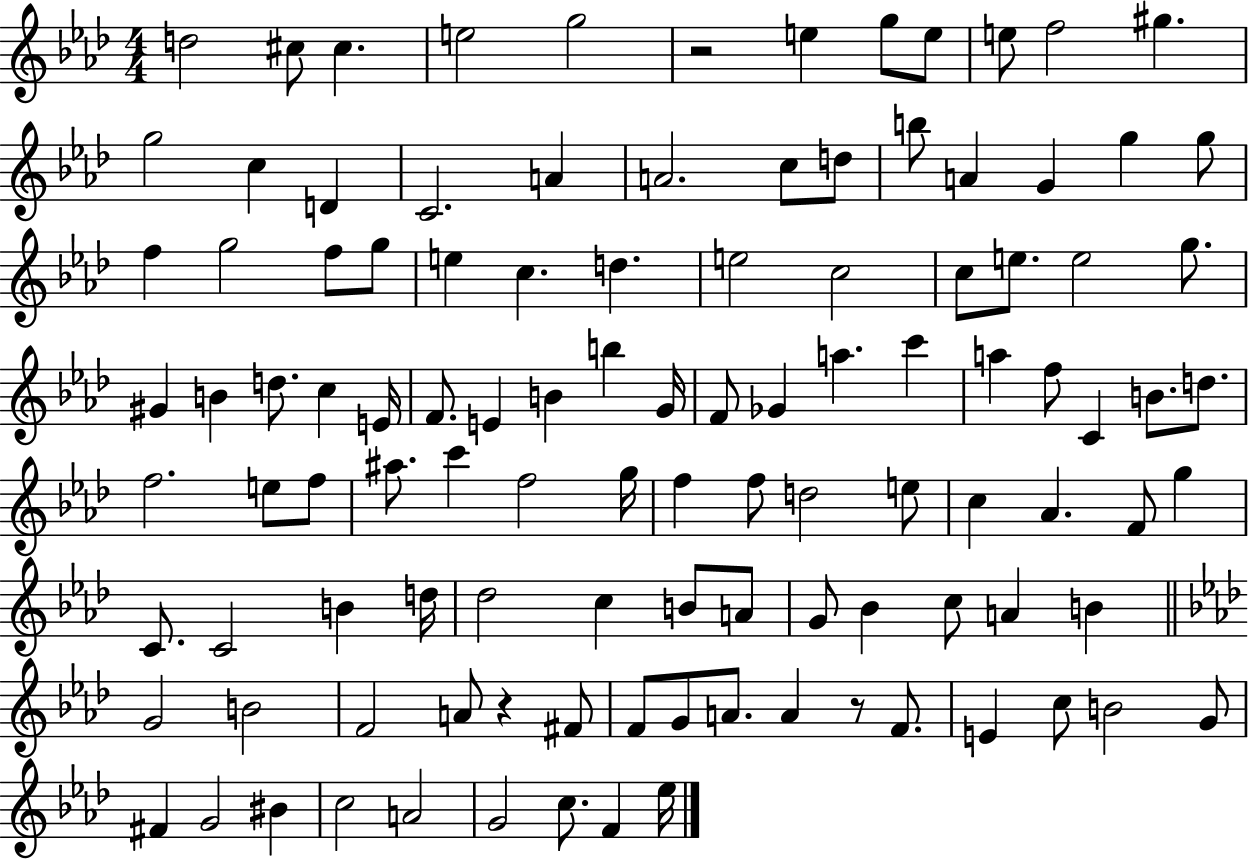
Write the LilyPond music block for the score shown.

{
  \clef treble
  \numericTimeSignature
  \time 4/4
  \key aes \major
  d''2 cis''8 cis''4. | e''2 g''2 | r2 e''4 g''8 e''8 | e''8 f''2 gis''4. | \break g''2 c''4 d'4 | c'2. a'4 | a'2. c''8 d''8 | b''8 a'4 g'4 g''4 g''8 | \break f''4 g''2 f''8 g''8 | e''4 c''4. d''4. | e''2 c''2 | c''8 e''8. e''2 g''8. | \break gis'4 b'4 d''8. c''4 e'16 | f'8. e'4 b'4 b''4 g'16 | f'8 ges'4 a''4. c'''4 | a''4 f''8 c'4 b'8. d''8. | \break f''2. e''8 f''8 | ais''8. c'''4 f''2 g''16 | f''4 f''8 d''2 e''8 | c''4 aes'4. f'8 g''4 | \break c'8. c'2 b'4 d''16 | des''2 c''4 b'8 a'8 | g'8 bes'4 c''8 a'4 b'4 | \bar "||" \break \key aes \major g'2 b'2 | f'2 a'8 r4 fis'8 | f'8 g'8 a'8. a'4 r8 f'8. | e'4 c''8 b'2 g'8 | \break fis'4 g'2 bis'4 | c''2 a'2 | g'2 c''8. f'4 ees''16 | \bar "|."
}